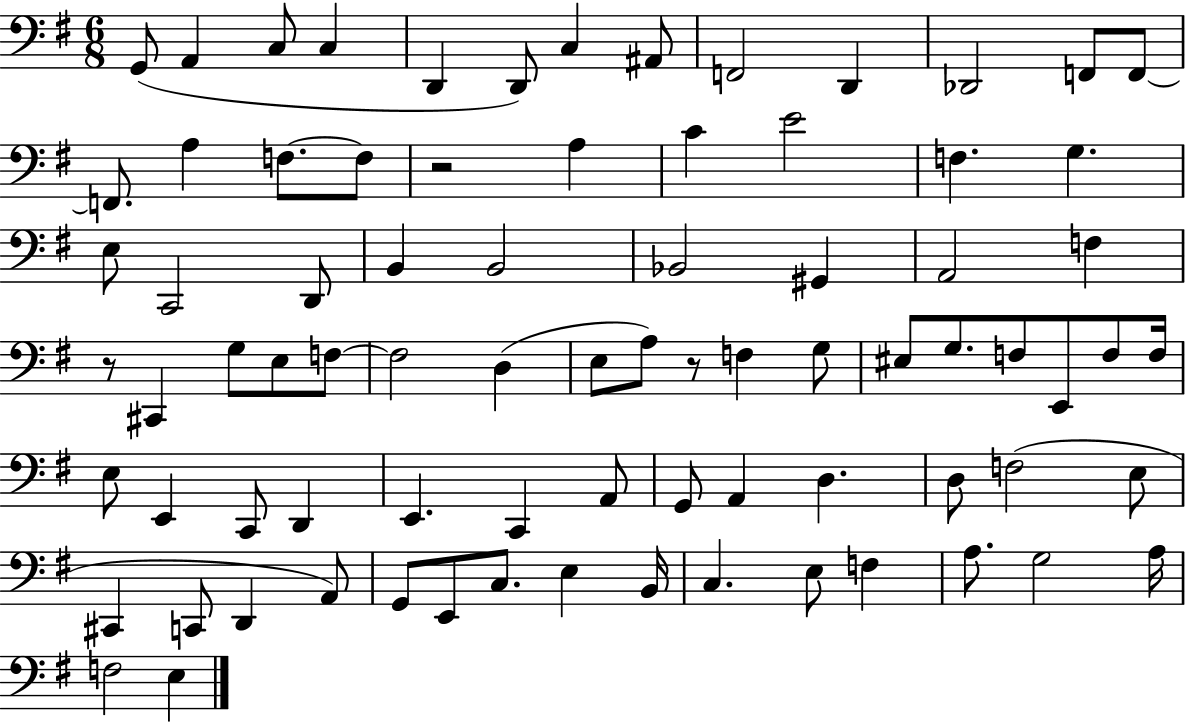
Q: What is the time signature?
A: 6/8